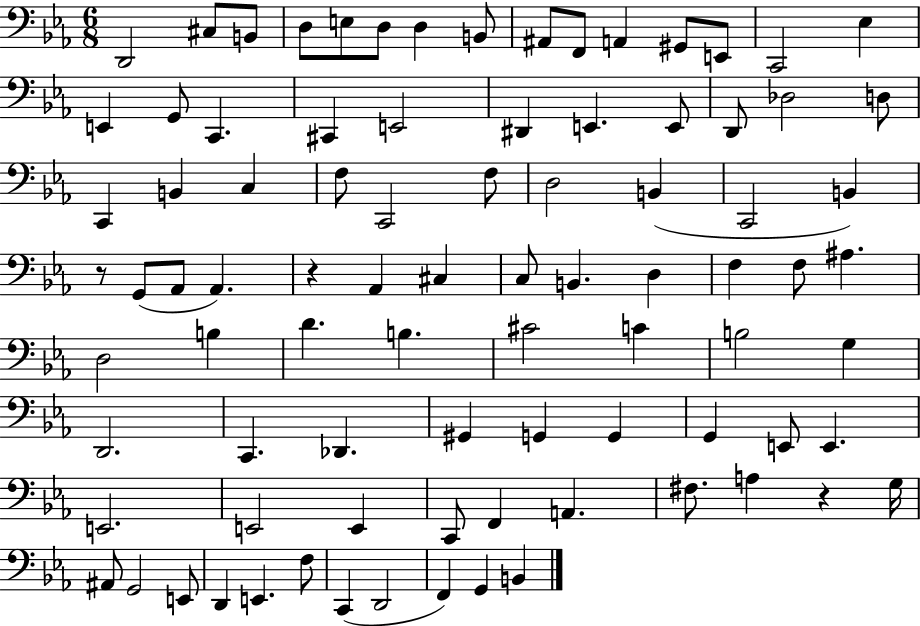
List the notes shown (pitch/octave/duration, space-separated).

D2/h C#3/e B2/e D3/e E3/e D3/e D3/q B2/e A#2/e F2/e A2/q G#2/e E2/e C2/h Eb3/q E2/q G2/e C2/q. C#2/q E2/h D#2/q E2/q. E2/e D2/e Db3/h D3/e C2/q B2/q C3/q F3/e C2/h F3/e D3/h B2/q C2/h B2/q R/e G2/e Ab2/e Ab2/q. R/q Ab2/q C#3/q C3/e B2/q. D3/q F3/q F3/e A#3/q. D3/h B3/q D4/q. B3/q. C#4/h C4/q B3/h G3/q D2/h. C2/q. Db2/q. G#2/q G2/q G2/q G2/q E2/e E2/q. E2/h. E2/h E2/q C2/e F2/q A2/q. F#3/e. A3/q R/q G3/s A#2/e G2/h E2/e D2/q E2/q. F3/e C2/q D2/h F2/q G2/q B2/q